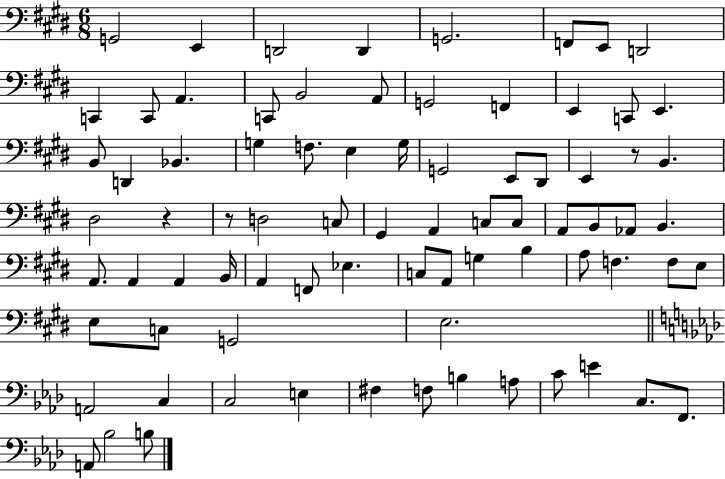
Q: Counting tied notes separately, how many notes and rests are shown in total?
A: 79